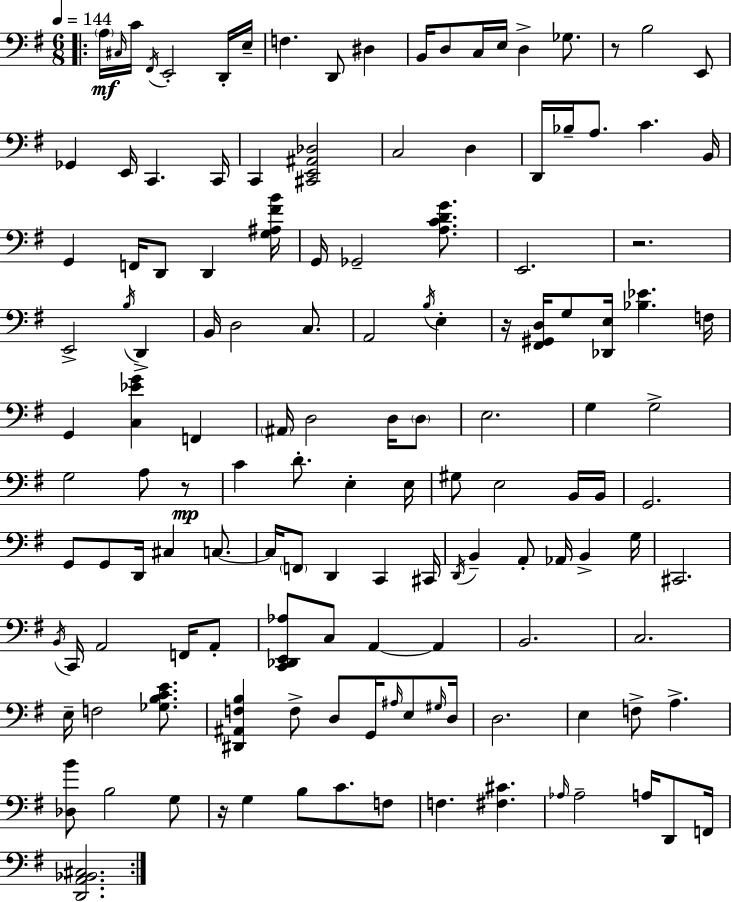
{
  \clef bass
  \numericTimeSignature
  \time 6/8
  \key g \major
  \tempo 4 = 144
  \repeat volta 2 { \bar ".|:" \parenthesize a16\mf \grace { cis16 } c'16 \acciaccatura { fis,16 } e,2-. d,16-. e16-- | f4. d,8 dis4 | b,16 d8 c16 e16 d4-> ges8. | r8 b2 e,8 | \break ges,4 e,16 c,4. c,16 | c,4 <cis, e, ais, des>2 | c2 d4 | d,16 bes16-- a8. c'4. b,16 | \break g,4 f,16 d,8 d,4 <g ais fis' b'>16 | g,16 ges,2-- <a c' d' g'>8. | e,2. | r2. | \break e,2-> \acciaccatura { b16 } d,4-> | b,16 d2 c8. | a,2 \acciaccatura { b16 } e4-. | r16 <fis, gis, d>16 g8 <des, e>16 <bes ees'>4. f16 | \break g,4 <c ees' g'>4 f,4 | \parenthesize ais,16 d2 d16 \parenthesize d8 | e2. | g4 g2-> | \break g2 a8 r8\mp | c'4 d'8.-. e4-. e16 | gis8 e2 b,16 b,16 | g,2. | \break g,8 g,8 d,16 cis4 c8.~ | c16 \parenthesize f,8 d,4 c,4 cis,16 | \acciaccatura { d,16 } b,4-- a,8-. aes,16 b,4-> g16 | cis,2. | \break \acciaccatura { b,16 } c,16 a,2 f,16 a,8-. | <c, des, e, aes>8 c8 a,4~ a,4 | b,2. | c2. | \break e16-- f2 <ges b c' e'>8. | <dis, ais, f b>4 f8-> d8 g,16 \grace { ais16 } e8 \grace { gis16 } d16 | d2. | e4 f8-> a4.-> | \break <des b'>8 b2 g8 | r16 g4 b8 c'8. f8 | f4. <fis cis'>4. | \grace { aes16 } aes2-- a16 d,8 f,16 | \break <d, a, bes, cis>2. | }
}